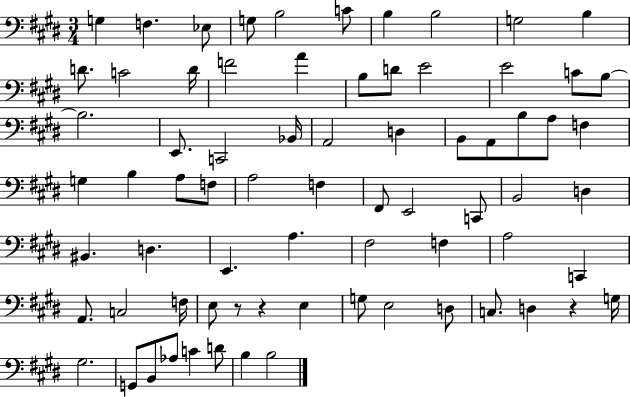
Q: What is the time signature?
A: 3/4